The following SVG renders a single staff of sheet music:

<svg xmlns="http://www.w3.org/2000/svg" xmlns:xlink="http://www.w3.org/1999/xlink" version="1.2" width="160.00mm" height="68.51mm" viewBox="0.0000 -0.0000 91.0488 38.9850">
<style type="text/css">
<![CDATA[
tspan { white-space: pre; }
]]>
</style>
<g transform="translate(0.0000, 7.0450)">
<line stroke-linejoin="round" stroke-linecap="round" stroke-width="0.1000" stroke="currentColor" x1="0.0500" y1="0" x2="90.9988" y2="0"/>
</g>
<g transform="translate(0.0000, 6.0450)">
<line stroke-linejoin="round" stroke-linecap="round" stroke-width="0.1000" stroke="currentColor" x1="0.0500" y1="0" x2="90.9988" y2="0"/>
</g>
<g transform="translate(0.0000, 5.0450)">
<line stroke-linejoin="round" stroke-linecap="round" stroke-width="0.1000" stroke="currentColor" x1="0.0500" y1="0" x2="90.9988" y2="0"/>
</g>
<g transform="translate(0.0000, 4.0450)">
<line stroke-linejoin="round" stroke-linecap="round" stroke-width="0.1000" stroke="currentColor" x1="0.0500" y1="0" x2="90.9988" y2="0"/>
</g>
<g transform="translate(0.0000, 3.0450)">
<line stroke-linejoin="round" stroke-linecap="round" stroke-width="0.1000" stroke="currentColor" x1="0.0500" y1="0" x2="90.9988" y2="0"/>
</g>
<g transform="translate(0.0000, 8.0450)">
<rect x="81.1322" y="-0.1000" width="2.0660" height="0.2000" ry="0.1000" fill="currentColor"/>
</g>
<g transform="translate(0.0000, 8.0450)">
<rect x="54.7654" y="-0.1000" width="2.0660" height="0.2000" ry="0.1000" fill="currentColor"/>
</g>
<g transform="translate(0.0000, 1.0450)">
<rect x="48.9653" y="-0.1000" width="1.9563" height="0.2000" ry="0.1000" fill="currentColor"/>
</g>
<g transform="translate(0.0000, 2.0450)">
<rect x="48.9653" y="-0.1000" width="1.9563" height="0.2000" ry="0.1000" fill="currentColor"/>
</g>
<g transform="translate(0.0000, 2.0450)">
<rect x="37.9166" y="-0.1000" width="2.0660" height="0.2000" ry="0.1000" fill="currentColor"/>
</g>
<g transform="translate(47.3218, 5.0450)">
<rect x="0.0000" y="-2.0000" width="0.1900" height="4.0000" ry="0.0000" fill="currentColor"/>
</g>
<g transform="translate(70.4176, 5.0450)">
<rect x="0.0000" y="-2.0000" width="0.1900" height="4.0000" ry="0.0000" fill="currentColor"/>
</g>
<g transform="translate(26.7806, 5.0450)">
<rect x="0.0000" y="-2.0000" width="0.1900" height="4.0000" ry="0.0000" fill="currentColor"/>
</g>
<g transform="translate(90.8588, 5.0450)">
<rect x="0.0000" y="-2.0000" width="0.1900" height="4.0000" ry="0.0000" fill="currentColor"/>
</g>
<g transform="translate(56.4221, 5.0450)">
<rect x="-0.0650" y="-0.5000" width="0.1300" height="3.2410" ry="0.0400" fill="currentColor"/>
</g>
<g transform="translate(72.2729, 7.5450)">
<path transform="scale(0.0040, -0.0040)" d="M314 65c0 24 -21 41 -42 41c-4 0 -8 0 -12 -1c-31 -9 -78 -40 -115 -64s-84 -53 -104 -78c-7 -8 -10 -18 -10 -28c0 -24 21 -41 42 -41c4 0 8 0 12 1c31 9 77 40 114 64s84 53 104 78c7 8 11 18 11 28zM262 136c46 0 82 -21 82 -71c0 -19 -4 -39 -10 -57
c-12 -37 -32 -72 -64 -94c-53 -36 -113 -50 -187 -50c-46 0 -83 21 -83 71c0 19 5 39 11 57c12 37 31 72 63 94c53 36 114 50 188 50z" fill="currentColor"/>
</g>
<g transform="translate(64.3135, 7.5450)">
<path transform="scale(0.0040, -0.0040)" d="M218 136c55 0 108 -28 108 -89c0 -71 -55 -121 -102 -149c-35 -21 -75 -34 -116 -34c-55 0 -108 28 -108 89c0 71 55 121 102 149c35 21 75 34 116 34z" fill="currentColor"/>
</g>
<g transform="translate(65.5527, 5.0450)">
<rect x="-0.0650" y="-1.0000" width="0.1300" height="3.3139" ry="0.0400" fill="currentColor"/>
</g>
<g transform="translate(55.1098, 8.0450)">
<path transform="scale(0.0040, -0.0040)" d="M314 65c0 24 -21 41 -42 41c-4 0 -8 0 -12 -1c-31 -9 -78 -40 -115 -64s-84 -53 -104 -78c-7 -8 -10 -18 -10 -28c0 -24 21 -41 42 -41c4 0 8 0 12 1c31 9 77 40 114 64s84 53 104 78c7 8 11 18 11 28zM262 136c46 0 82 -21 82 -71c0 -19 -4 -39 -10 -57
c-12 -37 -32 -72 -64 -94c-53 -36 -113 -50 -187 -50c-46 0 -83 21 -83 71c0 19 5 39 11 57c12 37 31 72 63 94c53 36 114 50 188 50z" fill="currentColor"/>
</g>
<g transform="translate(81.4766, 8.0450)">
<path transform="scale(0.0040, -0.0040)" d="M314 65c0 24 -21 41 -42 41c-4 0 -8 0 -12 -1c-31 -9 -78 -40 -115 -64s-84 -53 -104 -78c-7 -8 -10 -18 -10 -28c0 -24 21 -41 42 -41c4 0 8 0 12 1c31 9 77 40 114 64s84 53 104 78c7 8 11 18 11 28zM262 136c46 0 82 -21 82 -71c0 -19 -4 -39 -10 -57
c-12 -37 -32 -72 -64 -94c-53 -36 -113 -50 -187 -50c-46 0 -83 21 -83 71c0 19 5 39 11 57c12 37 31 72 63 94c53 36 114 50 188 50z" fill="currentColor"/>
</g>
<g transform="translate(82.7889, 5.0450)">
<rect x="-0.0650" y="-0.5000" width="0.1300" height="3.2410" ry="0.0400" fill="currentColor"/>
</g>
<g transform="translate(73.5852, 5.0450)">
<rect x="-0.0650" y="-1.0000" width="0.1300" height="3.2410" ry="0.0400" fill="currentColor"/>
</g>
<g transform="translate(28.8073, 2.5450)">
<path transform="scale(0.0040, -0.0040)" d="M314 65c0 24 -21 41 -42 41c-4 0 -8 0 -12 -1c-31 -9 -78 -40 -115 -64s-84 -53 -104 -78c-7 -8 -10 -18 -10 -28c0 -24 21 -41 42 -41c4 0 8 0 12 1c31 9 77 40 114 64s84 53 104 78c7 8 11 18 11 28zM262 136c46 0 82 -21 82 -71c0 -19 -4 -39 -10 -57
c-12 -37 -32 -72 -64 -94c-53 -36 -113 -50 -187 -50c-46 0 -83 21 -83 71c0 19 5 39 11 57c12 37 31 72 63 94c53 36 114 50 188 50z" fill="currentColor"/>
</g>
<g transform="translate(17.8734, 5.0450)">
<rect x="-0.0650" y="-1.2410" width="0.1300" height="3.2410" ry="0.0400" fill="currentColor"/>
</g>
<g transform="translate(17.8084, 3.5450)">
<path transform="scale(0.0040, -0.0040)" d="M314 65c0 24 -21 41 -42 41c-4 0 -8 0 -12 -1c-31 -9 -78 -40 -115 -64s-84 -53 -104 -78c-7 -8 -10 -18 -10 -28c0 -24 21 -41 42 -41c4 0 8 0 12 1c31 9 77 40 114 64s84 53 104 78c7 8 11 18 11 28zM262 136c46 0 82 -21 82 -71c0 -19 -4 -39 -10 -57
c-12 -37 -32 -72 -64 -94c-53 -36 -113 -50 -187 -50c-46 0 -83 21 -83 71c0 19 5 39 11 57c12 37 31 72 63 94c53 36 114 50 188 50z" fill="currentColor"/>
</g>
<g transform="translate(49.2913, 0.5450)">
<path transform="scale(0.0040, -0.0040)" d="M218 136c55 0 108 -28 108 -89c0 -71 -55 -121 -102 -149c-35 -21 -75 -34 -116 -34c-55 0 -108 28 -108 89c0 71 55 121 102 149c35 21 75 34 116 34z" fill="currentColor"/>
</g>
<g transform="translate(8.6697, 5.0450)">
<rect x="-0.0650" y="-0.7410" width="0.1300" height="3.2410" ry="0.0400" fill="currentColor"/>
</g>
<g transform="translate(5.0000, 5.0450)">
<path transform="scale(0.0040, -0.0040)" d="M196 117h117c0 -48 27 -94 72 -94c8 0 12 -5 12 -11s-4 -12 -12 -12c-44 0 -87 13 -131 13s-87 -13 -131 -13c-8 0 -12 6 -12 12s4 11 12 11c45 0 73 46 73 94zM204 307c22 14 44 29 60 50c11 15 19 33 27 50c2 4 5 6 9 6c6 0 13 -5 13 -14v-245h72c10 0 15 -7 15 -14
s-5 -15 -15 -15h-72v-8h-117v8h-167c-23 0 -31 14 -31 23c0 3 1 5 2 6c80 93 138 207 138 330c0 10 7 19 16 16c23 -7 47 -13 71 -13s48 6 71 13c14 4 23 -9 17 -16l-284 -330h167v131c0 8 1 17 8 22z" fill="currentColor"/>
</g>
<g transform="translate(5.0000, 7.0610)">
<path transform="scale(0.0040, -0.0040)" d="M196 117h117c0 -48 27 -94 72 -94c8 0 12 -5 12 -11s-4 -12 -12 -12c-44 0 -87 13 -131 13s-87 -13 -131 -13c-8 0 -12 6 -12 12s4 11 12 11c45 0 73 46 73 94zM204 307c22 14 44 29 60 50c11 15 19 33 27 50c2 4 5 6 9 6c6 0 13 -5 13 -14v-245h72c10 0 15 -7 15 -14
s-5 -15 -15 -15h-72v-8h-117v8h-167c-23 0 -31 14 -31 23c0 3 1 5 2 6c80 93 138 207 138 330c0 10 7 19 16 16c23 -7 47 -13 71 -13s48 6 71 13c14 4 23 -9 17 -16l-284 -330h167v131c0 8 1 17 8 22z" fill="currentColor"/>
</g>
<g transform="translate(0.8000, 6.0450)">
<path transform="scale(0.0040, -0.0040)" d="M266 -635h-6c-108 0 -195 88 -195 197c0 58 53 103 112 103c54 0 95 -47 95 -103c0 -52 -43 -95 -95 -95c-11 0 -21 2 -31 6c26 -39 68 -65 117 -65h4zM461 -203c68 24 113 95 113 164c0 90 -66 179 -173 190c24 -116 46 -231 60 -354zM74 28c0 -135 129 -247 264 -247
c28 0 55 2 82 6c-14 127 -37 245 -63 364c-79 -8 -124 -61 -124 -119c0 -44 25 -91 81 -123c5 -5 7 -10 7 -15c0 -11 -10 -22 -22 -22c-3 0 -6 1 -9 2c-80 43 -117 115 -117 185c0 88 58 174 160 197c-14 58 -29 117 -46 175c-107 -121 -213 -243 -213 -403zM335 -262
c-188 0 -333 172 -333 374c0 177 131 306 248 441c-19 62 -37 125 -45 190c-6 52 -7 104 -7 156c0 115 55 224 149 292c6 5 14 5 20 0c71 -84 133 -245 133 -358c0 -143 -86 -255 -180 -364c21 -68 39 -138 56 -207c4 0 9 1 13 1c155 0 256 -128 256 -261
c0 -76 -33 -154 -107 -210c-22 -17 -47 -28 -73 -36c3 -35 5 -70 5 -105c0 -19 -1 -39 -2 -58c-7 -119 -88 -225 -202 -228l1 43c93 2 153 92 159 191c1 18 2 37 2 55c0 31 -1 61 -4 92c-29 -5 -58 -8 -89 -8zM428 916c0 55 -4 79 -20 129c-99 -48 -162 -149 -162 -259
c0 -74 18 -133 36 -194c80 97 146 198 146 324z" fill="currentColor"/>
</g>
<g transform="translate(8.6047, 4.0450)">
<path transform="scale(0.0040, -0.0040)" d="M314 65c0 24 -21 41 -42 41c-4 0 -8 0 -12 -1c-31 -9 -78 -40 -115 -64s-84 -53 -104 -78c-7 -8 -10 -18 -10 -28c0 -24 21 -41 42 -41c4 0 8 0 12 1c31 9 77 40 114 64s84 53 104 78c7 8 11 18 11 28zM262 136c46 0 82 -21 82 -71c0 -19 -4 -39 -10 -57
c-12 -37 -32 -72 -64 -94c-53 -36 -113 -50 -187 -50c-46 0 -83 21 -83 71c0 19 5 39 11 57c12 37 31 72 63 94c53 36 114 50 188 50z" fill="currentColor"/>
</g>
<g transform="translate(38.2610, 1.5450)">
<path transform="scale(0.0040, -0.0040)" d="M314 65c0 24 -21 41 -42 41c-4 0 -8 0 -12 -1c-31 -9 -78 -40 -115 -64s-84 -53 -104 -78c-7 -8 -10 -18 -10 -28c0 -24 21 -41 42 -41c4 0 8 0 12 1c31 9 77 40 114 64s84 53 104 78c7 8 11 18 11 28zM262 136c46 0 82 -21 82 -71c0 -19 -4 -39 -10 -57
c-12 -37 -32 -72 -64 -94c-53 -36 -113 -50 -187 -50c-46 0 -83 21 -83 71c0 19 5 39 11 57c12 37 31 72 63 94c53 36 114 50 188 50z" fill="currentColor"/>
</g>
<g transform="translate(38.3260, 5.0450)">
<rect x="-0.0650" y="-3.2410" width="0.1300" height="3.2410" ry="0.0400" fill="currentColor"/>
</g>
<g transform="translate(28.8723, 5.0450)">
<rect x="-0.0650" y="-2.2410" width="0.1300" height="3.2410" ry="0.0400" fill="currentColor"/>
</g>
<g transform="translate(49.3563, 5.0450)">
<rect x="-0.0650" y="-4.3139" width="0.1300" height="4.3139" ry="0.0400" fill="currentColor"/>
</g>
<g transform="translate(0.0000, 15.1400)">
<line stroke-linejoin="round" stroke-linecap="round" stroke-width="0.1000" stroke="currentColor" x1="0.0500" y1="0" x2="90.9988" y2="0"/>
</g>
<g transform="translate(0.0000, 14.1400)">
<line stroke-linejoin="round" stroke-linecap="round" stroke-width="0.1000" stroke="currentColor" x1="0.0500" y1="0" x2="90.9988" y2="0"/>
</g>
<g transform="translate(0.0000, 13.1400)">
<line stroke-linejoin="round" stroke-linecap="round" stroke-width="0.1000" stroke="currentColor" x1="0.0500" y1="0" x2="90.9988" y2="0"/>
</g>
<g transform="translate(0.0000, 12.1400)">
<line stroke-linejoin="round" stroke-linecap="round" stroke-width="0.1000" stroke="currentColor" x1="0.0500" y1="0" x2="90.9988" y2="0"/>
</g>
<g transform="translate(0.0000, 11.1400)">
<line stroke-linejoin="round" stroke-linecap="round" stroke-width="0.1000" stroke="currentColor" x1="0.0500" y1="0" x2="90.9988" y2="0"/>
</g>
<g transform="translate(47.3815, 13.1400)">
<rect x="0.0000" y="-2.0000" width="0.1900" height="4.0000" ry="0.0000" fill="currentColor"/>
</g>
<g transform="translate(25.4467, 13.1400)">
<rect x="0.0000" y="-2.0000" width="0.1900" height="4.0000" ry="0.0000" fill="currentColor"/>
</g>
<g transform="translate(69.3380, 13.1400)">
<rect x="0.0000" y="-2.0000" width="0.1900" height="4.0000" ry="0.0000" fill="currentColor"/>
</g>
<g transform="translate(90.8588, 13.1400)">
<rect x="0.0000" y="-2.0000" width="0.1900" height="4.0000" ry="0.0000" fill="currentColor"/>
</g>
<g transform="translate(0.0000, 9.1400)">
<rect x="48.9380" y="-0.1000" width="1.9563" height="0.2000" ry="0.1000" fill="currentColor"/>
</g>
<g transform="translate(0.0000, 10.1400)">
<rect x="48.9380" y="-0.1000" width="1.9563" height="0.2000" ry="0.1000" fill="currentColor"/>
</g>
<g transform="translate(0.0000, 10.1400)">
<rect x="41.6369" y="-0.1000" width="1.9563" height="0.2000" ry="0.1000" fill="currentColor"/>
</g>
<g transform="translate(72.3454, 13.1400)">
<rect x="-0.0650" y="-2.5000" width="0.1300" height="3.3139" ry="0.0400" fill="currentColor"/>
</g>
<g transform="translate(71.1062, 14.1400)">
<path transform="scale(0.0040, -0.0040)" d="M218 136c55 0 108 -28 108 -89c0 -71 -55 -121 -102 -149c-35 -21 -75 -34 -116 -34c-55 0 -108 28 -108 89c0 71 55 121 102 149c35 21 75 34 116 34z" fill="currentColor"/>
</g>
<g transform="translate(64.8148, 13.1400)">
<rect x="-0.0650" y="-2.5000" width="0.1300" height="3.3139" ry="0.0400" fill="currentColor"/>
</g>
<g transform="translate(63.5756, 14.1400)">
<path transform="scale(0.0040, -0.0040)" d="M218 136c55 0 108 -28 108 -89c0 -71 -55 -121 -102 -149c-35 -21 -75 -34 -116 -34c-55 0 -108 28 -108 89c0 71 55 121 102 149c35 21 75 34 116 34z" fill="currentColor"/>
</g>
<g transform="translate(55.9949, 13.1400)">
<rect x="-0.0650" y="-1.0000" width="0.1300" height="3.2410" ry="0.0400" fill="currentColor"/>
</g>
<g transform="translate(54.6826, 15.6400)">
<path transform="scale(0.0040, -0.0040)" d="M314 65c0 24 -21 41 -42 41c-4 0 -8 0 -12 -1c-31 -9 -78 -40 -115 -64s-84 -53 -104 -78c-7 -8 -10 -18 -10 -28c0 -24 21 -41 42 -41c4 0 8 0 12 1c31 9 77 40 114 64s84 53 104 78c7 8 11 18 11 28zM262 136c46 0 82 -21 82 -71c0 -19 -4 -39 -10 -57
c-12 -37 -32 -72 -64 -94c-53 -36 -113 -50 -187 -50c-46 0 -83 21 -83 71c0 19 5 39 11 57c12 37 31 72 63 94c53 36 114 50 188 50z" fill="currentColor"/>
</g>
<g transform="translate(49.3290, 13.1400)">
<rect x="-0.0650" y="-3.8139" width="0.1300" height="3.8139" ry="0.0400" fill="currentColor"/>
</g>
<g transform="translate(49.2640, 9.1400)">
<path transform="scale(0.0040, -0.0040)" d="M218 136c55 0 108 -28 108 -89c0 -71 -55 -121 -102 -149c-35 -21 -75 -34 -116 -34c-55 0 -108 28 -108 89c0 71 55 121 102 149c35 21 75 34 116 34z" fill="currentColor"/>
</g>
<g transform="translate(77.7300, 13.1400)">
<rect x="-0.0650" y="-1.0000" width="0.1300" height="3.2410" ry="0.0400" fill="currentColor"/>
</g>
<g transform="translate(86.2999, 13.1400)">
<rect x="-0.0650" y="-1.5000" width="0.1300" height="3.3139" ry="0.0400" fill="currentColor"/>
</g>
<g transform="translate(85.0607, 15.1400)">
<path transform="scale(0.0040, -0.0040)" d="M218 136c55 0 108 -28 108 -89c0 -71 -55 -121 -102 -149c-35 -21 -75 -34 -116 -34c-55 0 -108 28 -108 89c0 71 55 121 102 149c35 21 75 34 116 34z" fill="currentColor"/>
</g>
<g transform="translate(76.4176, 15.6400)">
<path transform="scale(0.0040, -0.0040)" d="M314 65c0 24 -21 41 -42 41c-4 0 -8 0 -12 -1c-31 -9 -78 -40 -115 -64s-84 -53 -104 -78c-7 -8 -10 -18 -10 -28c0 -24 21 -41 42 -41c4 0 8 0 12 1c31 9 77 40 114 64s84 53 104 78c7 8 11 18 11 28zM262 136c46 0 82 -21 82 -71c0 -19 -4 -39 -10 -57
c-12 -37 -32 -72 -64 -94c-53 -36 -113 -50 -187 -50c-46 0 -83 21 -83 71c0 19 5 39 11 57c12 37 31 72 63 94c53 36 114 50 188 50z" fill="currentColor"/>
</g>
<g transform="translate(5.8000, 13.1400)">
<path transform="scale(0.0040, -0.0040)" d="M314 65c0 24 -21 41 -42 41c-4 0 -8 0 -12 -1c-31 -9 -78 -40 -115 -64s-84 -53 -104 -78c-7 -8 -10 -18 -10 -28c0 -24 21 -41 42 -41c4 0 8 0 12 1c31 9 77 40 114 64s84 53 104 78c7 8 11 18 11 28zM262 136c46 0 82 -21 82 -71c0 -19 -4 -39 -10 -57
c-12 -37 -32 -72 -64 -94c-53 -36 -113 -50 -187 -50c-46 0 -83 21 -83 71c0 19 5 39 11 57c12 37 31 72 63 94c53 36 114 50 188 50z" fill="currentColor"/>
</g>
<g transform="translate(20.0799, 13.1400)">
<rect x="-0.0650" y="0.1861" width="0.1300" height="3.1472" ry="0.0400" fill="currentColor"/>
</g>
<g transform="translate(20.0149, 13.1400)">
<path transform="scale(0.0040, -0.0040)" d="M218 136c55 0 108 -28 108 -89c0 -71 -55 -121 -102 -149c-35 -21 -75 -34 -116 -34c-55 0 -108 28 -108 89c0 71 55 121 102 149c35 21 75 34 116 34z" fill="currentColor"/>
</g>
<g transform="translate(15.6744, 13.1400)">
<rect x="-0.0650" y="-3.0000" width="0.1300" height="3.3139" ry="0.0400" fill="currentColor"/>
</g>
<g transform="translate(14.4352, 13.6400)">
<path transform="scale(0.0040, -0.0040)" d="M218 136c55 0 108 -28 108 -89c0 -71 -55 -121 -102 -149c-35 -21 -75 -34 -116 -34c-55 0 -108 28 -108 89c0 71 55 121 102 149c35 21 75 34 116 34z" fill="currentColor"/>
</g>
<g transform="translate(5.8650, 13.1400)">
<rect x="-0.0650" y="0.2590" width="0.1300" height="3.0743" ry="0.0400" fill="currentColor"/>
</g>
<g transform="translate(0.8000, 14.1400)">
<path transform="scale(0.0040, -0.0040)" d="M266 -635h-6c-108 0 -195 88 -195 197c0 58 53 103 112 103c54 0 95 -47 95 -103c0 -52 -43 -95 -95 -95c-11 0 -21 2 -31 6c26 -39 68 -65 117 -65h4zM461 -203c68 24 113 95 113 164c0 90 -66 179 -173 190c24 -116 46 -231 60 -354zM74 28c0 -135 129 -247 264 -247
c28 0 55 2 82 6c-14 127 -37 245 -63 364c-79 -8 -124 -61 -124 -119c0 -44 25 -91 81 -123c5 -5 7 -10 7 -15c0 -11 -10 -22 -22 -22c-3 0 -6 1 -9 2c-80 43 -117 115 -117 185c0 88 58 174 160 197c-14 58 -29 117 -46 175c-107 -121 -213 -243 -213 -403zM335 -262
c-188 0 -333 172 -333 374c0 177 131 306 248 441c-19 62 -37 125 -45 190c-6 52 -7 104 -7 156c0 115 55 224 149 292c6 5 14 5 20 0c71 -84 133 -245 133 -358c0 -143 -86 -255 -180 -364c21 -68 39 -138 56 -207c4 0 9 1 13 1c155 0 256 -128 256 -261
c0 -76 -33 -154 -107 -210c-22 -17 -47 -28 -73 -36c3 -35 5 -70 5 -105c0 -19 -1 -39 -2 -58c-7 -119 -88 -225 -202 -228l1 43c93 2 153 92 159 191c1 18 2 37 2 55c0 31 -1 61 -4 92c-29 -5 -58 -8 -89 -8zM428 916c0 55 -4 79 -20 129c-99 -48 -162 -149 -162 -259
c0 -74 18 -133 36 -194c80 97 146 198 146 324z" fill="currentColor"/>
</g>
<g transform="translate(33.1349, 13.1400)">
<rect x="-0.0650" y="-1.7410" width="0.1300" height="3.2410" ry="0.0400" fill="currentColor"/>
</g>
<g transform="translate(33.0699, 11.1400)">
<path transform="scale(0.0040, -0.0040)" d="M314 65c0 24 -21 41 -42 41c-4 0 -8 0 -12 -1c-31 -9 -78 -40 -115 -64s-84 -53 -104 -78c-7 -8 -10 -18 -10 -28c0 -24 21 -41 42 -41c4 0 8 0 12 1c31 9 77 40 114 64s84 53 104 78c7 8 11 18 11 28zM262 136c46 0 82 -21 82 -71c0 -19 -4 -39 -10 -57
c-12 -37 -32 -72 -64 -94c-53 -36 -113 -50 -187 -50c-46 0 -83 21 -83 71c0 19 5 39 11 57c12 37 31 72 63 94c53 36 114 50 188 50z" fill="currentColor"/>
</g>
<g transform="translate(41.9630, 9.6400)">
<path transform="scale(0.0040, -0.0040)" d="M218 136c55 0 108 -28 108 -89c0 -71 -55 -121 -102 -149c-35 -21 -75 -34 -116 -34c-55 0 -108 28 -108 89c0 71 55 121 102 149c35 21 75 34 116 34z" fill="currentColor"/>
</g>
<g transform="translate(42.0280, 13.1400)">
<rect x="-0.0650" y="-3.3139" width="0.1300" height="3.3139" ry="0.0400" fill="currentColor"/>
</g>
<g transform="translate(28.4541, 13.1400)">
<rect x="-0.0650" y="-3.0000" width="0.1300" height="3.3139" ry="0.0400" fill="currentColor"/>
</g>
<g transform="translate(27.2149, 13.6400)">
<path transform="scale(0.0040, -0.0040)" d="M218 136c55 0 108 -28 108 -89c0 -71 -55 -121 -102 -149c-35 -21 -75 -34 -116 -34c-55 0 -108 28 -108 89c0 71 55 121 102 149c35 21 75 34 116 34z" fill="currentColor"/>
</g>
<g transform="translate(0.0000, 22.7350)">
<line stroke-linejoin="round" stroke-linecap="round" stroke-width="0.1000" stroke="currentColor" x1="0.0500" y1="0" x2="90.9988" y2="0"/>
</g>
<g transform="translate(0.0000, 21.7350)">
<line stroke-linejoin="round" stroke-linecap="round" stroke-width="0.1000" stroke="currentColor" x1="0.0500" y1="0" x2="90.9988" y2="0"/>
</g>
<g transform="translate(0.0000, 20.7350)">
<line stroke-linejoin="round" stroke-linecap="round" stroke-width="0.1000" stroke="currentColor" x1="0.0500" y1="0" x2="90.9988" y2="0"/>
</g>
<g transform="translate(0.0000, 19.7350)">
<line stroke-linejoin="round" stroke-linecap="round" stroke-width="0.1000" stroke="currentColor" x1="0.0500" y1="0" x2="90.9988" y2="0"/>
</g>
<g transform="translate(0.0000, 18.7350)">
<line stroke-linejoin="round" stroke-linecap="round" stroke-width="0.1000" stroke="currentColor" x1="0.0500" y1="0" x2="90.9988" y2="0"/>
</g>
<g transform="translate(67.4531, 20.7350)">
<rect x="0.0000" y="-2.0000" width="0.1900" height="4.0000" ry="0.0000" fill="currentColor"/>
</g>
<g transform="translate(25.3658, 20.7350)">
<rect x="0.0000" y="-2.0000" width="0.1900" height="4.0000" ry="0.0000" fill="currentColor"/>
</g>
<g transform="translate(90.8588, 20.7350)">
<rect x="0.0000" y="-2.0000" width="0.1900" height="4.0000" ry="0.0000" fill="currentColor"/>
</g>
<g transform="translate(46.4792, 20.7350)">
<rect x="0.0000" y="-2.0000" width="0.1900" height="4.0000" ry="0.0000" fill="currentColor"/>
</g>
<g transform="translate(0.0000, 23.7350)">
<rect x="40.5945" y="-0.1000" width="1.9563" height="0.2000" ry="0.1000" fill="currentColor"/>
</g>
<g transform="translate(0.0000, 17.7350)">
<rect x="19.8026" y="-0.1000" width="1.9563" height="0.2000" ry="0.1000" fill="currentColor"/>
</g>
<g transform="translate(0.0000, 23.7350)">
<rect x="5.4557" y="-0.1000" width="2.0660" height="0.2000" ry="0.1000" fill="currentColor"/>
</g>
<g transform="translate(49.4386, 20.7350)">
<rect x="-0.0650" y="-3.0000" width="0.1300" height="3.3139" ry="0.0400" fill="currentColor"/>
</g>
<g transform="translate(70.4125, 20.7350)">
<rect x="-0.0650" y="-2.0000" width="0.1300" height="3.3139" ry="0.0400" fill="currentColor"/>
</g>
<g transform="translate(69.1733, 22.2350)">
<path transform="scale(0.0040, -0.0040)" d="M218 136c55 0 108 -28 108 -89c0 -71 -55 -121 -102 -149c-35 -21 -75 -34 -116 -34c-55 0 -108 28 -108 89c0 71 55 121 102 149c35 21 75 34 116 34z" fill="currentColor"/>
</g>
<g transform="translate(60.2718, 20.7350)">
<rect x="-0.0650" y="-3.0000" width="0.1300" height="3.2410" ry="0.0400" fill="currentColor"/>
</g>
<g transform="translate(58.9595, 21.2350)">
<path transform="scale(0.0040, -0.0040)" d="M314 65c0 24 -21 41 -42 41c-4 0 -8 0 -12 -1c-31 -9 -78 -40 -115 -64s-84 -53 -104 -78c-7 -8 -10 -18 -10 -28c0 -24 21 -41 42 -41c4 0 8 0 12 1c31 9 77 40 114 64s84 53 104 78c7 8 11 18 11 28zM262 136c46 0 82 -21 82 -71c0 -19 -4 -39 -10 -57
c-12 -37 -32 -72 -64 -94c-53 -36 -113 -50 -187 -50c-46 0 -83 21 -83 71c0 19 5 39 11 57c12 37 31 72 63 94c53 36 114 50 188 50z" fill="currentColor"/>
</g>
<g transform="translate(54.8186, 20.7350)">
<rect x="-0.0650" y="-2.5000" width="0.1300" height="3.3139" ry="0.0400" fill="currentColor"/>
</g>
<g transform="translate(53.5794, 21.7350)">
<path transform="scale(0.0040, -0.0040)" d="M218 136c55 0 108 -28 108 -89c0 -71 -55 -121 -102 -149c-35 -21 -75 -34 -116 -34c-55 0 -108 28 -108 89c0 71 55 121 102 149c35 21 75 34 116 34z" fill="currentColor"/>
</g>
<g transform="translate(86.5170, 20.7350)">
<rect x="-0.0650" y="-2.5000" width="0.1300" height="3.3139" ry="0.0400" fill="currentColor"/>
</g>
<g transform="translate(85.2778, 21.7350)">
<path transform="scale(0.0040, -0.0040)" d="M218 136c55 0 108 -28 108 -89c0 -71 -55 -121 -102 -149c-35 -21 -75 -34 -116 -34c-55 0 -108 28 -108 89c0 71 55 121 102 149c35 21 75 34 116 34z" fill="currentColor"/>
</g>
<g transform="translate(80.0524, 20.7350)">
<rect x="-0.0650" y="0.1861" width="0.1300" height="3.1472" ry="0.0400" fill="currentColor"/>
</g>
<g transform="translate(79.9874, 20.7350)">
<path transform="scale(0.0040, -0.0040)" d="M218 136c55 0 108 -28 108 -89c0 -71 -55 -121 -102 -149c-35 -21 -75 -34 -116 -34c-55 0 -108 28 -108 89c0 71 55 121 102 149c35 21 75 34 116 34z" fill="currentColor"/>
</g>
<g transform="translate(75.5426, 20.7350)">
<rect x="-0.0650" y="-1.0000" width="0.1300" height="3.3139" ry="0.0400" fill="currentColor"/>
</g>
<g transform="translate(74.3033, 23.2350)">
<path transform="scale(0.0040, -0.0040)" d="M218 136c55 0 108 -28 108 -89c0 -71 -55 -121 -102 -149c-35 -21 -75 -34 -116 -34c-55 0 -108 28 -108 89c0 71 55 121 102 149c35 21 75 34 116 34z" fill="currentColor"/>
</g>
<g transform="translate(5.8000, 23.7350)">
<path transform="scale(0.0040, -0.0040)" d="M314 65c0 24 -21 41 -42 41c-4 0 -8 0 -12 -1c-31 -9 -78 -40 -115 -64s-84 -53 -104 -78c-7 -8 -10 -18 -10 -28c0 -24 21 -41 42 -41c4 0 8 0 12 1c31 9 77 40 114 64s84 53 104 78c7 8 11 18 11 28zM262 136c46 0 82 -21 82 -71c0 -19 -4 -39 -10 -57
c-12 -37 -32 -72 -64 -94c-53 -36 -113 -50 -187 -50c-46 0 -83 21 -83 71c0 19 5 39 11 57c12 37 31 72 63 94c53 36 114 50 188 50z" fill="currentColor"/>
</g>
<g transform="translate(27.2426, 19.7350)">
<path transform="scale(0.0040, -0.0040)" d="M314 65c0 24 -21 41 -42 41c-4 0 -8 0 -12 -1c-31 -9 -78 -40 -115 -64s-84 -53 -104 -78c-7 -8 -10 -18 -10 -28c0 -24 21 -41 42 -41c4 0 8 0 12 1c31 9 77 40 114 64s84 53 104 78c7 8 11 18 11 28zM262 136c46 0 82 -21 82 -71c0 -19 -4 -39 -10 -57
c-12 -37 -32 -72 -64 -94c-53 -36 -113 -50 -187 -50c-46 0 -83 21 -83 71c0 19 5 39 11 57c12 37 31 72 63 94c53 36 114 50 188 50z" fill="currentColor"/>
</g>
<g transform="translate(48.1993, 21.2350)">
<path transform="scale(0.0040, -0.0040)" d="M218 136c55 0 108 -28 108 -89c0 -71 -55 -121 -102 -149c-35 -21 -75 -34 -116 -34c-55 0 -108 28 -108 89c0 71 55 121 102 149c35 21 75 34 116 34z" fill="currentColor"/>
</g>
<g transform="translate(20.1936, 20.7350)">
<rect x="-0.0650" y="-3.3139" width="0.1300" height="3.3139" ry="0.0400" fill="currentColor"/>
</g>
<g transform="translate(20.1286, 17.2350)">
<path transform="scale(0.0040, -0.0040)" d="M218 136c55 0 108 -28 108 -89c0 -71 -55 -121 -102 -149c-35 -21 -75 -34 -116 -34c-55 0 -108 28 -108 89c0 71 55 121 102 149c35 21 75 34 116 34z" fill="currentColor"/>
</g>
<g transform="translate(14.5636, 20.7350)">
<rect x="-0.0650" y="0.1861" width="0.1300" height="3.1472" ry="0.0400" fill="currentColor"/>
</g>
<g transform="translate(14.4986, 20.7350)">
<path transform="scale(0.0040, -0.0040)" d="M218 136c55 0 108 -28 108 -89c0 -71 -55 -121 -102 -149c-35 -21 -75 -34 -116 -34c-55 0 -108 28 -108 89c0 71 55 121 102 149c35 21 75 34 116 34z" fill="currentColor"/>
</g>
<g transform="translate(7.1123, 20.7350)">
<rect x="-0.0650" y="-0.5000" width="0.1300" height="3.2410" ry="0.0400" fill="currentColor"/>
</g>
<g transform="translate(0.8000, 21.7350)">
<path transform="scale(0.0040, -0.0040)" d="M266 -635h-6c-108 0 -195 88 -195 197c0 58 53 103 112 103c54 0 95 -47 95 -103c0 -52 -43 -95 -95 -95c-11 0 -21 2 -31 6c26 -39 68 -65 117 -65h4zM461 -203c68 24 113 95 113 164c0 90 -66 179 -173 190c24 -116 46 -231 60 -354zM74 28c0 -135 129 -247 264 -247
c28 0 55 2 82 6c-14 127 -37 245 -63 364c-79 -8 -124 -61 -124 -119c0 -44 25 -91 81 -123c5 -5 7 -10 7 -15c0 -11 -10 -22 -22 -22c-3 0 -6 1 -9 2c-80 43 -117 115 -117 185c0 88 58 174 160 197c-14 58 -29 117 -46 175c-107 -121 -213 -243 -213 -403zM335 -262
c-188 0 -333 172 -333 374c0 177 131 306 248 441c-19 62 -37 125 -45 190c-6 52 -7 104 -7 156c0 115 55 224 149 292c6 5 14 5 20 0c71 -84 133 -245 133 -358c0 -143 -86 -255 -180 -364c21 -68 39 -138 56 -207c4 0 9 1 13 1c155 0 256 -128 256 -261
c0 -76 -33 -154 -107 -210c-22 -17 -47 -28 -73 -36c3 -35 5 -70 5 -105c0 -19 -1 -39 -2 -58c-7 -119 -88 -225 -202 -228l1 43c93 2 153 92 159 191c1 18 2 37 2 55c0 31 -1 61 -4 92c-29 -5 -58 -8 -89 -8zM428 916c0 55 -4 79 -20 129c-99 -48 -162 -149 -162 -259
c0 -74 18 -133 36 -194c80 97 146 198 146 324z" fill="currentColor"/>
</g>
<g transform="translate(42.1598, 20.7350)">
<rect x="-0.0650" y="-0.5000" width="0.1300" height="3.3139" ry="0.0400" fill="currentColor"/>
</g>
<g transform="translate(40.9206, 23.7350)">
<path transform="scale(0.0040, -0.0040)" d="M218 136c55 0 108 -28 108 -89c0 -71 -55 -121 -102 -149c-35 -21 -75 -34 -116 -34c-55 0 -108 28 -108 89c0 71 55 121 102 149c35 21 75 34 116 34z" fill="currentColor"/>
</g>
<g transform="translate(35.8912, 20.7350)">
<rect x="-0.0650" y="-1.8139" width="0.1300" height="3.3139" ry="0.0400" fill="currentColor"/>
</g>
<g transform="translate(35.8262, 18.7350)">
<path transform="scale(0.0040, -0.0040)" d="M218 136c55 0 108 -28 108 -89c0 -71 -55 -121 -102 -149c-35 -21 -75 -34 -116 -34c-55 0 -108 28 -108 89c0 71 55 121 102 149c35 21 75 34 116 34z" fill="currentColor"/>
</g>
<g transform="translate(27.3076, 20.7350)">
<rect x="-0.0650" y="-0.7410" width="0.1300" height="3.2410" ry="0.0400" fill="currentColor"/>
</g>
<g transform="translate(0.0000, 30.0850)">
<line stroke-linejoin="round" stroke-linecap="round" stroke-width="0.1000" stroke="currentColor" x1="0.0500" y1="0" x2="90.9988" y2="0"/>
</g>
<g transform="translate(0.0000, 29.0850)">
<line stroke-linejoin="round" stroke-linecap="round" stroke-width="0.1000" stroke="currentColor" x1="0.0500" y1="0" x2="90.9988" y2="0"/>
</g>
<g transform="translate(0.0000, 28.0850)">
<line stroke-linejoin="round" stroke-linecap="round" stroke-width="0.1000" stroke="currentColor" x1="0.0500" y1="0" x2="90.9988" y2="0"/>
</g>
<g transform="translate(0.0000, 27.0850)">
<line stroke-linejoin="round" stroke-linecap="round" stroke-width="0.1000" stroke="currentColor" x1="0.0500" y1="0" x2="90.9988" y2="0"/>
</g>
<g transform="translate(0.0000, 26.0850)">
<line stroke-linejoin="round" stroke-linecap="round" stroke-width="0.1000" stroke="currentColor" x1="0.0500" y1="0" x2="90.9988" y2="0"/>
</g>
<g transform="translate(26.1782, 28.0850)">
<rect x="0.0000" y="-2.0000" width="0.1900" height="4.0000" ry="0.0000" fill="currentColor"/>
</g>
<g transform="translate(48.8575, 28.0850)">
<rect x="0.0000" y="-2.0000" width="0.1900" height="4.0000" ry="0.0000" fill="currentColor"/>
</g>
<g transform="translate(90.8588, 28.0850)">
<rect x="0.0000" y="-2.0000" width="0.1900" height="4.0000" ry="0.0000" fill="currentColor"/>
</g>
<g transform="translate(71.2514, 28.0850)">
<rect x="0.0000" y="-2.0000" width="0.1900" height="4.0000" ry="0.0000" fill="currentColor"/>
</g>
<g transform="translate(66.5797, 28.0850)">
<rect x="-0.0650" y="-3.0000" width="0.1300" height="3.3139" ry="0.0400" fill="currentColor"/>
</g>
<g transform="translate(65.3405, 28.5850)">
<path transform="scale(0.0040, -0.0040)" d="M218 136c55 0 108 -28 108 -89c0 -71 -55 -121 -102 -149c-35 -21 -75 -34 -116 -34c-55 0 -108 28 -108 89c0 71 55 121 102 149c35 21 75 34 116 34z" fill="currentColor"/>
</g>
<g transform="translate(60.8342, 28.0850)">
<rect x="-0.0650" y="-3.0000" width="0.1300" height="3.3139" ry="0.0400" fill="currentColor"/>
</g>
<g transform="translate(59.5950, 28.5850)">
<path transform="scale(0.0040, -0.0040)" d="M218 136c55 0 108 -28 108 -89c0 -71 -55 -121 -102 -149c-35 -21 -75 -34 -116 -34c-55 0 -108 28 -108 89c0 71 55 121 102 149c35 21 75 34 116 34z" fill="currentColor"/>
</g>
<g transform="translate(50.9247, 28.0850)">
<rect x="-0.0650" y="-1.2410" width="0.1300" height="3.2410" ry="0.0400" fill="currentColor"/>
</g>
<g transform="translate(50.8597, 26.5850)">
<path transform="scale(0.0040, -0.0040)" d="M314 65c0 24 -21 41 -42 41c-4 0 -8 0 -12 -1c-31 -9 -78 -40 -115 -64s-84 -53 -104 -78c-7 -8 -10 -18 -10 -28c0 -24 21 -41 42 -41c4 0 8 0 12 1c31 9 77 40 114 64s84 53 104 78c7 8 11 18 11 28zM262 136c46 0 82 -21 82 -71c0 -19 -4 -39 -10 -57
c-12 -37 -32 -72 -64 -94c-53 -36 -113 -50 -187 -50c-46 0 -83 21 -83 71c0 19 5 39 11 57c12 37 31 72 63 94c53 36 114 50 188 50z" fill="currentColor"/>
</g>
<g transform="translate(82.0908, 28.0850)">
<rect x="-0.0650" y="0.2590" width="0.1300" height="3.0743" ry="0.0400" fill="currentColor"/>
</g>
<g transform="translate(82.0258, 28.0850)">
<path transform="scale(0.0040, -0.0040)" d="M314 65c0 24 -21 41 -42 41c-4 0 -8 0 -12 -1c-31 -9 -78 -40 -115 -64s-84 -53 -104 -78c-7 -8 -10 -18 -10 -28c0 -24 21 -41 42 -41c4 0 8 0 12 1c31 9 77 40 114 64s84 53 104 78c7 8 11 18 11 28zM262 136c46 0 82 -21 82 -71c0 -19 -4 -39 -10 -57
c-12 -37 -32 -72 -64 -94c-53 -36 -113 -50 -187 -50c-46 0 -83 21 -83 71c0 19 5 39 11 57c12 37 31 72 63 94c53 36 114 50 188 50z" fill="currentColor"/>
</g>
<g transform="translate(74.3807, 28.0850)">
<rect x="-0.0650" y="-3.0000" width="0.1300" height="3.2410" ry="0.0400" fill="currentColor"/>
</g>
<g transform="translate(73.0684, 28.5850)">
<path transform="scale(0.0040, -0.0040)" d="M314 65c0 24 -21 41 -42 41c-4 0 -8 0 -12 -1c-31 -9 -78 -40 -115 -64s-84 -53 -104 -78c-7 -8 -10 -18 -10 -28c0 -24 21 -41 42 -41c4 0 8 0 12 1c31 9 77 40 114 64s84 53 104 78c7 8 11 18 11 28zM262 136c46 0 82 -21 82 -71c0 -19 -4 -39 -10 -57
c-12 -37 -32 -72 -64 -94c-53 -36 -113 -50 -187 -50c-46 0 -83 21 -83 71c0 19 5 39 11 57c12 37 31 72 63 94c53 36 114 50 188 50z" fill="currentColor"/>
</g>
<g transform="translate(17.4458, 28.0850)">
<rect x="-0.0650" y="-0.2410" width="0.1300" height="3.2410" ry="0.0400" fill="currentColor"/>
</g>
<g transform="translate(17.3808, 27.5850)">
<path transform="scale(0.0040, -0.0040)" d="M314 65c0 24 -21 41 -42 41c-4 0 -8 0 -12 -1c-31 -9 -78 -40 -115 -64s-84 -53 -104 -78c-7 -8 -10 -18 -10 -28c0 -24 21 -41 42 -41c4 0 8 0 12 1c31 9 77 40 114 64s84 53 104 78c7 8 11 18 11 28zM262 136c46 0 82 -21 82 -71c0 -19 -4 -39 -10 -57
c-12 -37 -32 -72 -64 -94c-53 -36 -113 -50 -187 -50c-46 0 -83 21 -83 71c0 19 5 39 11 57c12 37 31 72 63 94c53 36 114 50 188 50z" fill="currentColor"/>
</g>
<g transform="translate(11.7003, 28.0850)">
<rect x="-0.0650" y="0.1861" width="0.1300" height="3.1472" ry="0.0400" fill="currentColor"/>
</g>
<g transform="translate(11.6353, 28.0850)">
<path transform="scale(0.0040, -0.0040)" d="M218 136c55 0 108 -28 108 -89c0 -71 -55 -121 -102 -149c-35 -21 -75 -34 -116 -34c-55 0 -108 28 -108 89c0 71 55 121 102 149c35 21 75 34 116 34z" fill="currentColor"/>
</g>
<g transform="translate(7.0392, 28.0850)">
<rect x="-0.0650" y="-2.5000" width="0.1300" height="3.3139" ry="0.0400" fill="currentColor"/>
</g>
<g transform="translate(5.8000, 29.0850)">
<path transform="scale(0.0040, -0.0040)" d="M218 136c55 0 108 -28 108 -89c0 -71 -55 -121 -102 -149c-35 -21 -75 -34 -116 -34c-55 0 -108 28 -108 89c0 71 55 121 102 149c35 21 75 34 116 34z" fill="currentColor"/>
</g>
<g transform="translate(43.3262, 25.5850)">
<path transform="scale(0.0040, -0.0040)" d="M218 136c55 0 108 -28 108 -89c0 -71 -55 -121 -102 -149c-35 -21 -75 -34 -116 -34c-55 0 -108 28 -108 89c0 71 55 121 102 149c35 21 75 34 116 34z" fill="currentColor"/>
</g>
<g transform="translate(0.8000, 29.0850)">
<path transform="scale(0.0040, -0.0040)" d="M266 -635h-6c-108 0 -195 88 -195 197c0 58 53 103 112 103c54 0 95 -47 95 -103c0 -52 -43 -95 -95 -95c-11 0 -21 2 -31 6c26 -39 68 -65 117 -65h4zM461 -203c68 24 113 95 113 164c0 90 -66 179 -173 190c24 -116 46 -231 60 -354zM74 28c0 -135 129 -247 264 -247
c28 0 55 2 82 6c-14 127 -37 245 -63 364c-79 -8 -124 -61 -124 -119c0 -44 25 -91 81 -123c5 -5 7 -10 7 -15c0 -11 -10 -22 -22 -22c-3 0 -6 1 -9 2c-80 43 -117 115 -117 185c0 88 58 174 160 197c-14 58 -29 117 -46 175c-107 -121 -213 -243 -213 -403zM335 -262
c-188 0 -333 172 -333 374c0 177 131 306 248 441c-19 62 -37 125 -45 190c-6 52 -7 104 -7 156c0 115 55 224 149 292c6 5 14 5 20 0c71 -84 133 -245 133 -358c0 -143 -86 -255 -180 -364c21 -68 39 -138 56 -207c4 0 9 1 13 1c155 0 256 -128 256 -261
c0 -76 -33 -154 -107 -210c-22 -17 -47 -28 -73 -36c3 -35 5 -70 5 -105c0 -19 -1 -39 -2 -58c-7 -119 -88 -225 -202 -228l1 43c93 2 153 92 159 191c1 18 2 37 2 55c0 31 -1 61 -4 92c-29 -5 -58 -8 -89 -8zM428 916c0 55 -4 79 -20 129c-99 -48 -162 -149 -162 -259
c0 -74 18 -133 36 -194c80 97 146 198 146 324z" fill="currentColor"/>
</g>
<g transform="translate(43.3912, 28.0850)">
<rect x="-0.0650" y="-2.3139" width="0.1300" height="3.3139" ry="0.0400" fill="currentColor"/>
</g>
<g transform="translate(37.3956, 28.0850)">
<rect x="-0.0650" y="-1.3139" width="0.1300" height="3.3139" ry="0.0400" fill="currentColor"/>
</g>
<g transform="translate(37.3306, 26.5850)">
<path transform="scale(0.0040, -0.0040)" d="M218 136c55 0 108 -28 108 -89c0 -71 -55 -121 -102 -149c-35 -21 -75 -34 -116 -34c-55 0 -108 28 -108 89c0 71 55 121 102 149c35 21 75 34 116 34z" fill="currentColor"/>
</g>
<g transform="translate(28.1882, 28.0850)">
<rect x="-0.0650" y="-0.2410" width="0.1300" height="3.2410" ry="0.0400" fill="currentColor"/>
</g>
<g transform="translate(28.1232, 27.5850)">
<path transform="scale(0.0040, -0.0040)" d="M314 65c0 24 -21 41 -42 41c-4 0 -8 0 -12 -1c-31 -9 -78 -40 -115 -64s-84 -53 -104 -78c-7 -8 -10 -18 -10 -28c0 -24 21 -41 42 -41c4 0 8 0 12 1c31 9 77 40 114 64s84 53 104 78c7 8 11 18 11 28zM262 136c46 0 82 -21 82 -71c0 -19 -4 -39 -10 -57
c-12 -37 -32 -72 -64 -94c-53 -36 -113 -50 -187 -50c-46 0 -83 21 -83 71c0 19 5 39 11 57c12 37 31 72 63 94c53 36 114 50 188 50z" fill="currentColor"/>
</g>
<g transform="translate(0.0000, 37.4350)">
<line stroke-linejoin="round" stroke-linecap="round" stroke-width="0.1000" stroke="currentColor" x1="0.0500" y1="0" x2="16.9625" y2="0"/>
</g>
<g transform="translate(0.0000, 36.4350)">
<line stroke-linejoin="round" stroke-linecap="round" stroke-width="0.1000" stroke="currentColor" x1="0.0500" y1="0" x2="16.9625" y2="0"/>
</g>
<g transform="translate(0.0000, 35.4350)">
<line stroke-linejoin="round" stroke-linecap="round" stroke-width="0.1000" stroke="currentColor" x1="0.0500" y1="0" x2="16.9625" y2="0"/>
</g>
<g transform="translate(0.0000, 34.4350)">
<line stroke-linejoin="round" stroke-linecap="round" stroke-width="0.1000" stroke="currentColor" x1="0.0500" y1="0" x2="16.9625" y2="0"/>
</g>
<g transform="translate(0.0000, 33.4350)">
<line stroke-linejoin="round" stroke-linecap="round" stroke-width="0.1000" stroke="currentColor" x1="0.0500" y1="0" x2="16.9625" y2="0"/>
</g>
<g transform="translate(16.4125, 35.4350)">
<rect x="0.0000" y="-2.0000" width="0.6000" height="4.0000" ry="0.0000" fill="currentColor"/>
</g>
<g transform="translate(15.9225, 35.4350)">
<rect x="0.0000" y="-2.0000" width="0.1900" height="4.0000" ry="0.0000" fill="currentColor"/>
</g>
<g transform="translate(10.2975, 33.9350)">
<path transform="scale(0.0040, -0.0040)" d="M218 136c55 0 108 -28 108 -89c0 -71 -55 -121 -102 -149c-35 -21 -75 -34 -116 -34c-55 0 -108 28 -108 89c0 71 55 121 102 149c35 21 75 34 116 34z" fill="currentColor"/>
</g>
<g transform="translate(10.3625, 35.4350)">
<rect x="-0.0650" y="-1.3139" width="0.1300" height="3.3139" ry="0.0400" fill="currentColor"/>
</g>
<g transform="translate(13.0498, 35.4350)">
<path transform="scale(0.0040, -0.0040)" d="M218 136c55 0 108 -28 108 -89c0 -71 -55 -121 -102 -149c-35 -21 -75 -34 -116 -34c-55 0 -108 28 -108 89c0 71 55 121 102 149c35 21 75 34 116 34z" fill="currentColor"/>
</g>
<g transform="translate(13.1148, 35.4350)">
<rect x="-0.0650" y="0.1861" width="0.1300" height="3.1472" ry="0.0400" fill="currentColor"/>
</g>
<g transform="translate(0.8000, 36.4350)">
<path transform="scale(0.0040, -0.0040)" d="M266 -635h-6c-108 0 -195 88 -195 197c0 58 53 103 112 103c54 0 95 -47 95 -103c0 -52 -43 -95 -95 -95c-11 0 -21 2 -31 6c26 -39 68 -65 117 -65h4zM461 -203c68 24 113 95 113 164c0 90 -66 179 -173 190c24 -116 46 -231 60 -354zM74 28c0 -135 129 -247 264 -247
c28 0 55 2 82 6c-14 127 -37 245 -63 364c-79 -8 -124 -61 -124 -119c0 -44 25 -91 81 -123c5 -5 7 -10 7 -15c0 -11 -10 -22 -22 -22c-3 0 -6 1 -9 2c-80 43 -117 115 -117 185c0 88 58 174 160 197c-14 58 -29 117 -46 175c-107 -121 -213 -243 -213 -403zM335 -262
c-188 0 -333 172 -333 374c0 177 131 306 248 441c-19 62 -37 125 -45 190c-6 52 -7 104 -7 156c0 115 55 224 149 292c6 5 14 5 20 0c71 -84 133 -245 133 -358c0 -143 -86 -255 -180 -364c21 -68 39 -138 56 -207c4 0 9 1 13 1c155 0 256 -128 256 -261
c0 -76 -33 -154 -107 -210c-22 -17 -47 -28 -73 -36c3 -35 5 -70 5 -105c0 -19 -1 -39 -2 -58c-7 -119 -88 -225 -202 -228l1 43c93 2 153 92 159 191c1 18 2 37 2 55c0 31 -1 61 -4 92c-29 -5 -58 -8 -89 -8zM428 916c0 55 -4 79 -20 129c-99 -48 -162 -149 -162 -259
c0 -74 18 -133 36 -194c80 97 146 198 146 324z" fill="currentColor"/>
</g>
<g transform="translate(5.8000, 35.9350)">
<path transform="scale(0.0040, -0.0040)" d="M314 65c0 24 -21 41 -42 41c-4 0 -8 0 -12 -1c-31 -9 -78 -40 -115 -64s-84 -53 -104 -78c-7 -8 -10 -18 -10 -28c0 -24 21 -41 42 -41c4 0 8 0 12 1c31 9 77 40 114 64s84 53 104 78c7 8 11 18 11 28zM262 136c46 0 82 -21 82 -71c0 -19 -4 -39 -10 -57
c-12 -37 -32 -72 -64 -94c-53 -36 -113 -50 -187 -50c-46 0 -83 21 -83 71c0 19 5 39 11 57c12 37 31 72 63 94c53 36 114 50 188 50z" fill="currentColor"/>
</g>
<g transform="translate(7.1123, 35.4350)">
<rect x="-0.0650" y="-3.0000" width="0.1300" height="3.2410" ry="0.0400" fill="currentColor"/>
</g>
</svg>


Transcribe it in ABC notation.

X:1
T:
M:4/4
L:1/8
K:C
d4 e4 | g4 b4 | d'2 C4 D2 | D4 C4 |
B4 A2 B2 | A2 f4 b2 | c'2 D4 G2 | G2 D4 E2 |
C4 B2 b2 | d4 f2 C2 | A2 G2 A4 | F2 D2 B2 G2 |
G2 B2 c4 | c4 e2 g2 | e4 A2 A2 | A4 B4 |
A4 e2 B2 |]